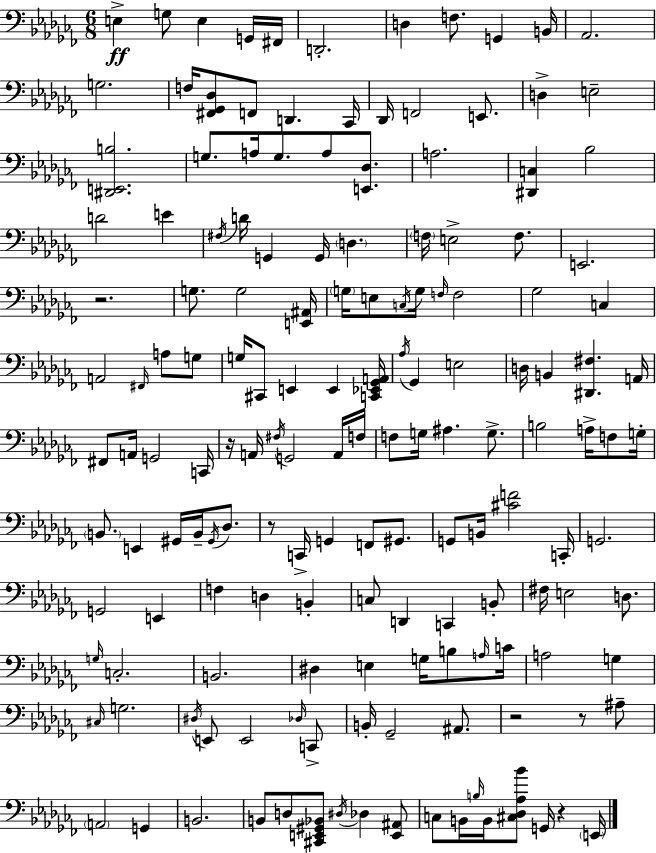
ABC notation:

X:1
T:
M:6/8
L:1/8
K:Abm clef=bass
!ff!!accent!=E,2 =G, =E,2 =G,,/2 ^F,,/2 | .=D,,6 | =D,2 =F,3/2 =G,,2 =B,,/2 | A,,6 |
=G,6 | =F,/2 [^F,,G,,D,] =F,, =D,,3 C,,/2 | D,,/2 =F,,4 =E,,3/2 | !accent!=D,2 !tenuto!=E,4 |
[^D,,=E,,=B,]6 | =G,3/2 =A,/2 =G,3/2 =A, [=E,,D,]3/2 | =A,6 | [^D,,=C,]2 B,4 |
=D4 =E2 | {/^F,/2} =D/2 =G,,2 =G,,/2 =D,3 | =F,/2 !accent!=E,4 =F,3/2 | =E,,6 |
z6 | =G,3/2 =G,4 [=E,,^A,,]/2 | =G,/2 =E, {/=C,/2} =G,/2 {=F,/2} =F,4 | G,4 =C,2 |
=A,,4 {^F,,/2} =A, =G, | =G,/2 ^C,, =E,,2 =E,,2 [=C,,_E,,_G,,=A,,]/2 | {/A,/2} G,,2 =E,4 | =D,/2 =B,,2 [^D,,^F,]3 =A,,/2 |
^F,, =A,,/2 =G,,4 =C,,/2 | z/2 =A,,/2 {/^F,/2} =G,,4 =A,,/2 =F,/2 | =F, =G,/2 ^A,3 !accent!=G,3/2 | =B,4 !accent!=A,/2 =F, .=G,/2 |
=B,,3/2 =E,,2 ^G,,/2 !tenuto!=B,,/2 {/^G,,/2} D,3/2 | z !accent!=C,,/2 =G,,2 =F,, ^G,,3/2 | =G,, =B,,/2 [^C=F]4 .=C,,/2 | =G,,6 |
=G,,4 =E,,2 | =F,2 =D,2 .=B,,2 | =C, =D,,2 =C,,2 .=B,, | ^F,/2 =E,4 =D,3/2 |
{=G,/2} .=C,6 | =B,,6 | ^D,2 =E,2 =G,/2 =B, {=A,/2} =C/2 | =A,4 =G,2 |
{^C,/2} =G,6 | {/^D,/2} =E,, =E,,4 {_D,/2} !accent!=C,, | .=B,,/2 !tenuto!G,,4 ^A,,3/2 | z4 z !tenuto!^A, |
=A,,4 =G,,2 | =B,,6 | =B,, =D, [^C,,=E,,^G,,_B,,] {/^D,/2} _D,2 [=E,,^A,,] | =C, =B,,/2 {=B,/2} =B,,/2 [^C,D,A,_B] =G,,/2 z2 =E,,/2 |]